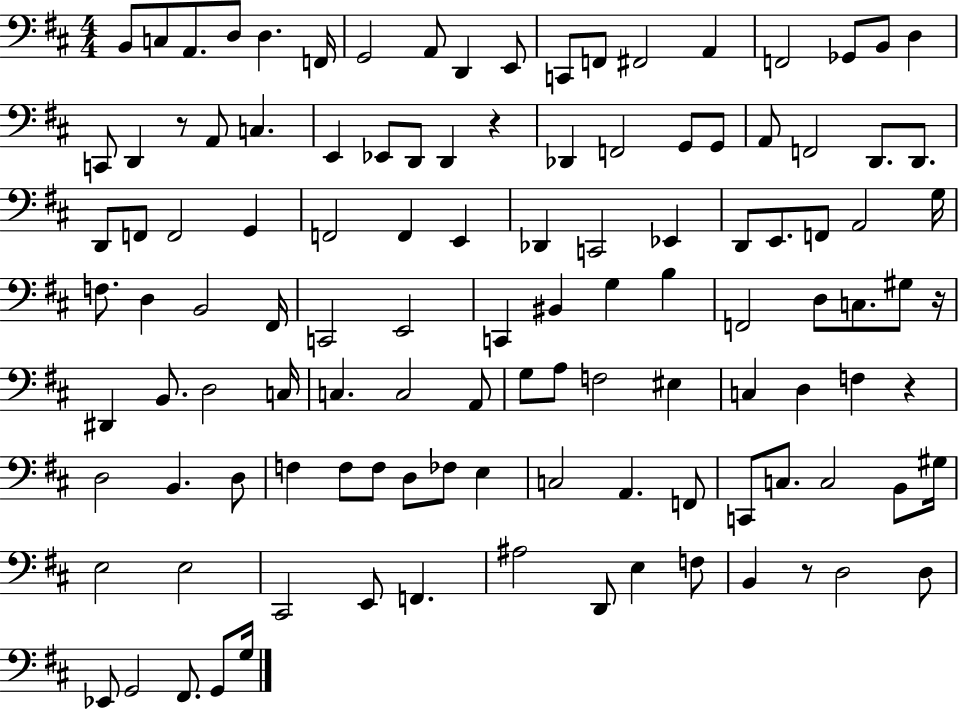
X:1
T:
M:4/4
L:1/8
K:D clef=bass
B,, =C, A,,3/2 D, D,3 =F,,/2 | G,,4 A,, D,,2 E,, | =C,, =F,, ^F,,4 A,,2 | =F,,4 _G,, B,, D,2 |
=C,, D,,2 z A,, =C,3 | E,,2 _E,, D,, D,,2 z2 | _D,,2 =F,,4 G,, G,, | A,, =F,,4 D,,3/2 D,,3/2 |
D,, =F,, =F,,4 G,,2 | =F,,4 =F,,2 E,,2 | _D,,2 =C,,4 _E,,2 | D,, E,,3/2 =F,, A,,4 G,/2 |
=F,3/2 D,2 B,,4 ^F,,/2 | =C,,4 E,,4 | =C,,2 ^B,,2 G,2 =B,2 | =F,,4 D, =C,3/2 ^G, z/2 |
^D,,2 B,,3/2 =D,4 =C,/2 | =C,3 =C,4 A,, | G, A, =F,4 ^E,2 | =C,2 D,2 =F,2 z2 |
D,4 B,,3 D, | =F,2 =F, =F, D, _F, E,2 | =C,4 A,,3 =F,, | =C,, =C,3/2 =C,4 B,, ^G,/2 |
E,4 E,4 | C,,4 E,, =F,,3 | ^A,4 D,, E,2 =F, | B,,2 z D,4 D, |
_E,, G,,4 F,,3/2 G,, G,/2 |]